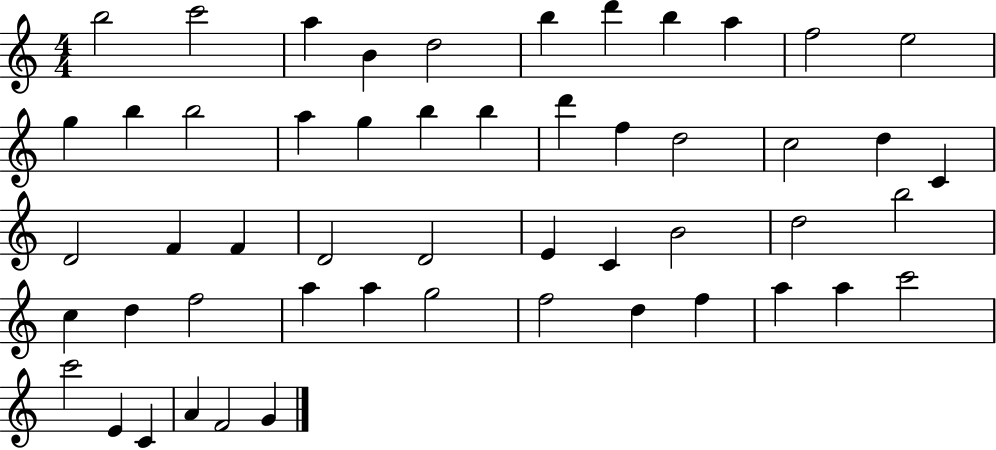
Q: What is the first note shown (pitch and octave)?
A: B5